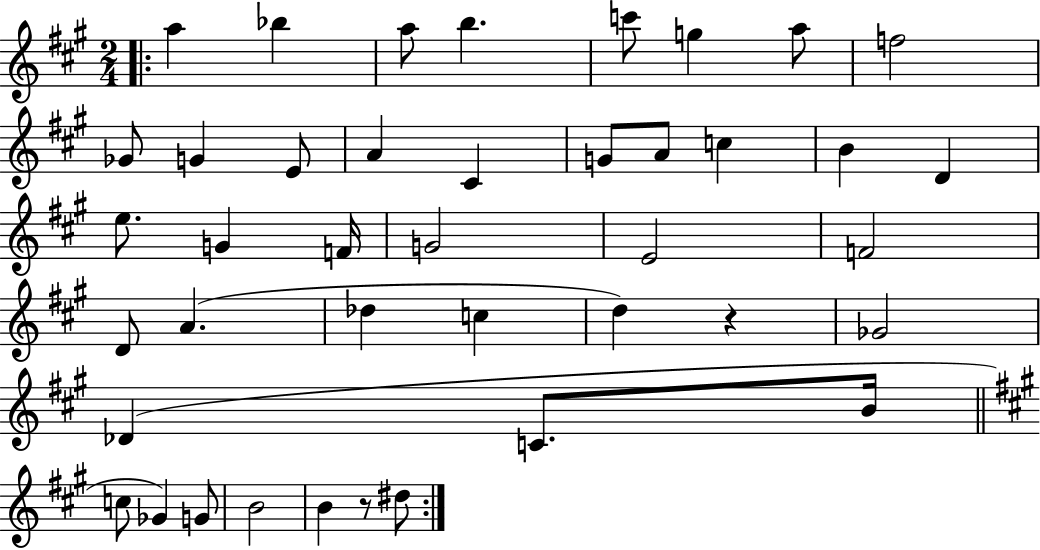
A5/q Bb5/q A5/e B5/q. C6/e G5/q A5/e F5/h Gb4/e G4/q E4/e A4/q C#4/q G4/e A4/e C5/q B4/q D4/q E5/e. G4/q F4/s G4/h E4/h F4/h D4/e A4/q. Db5/q C5/q D5/q R/q Gb4/h Db4/q C4/e. B4/s C5/e Gb4/q G4/e B4/h B4/q R/e D#5/e